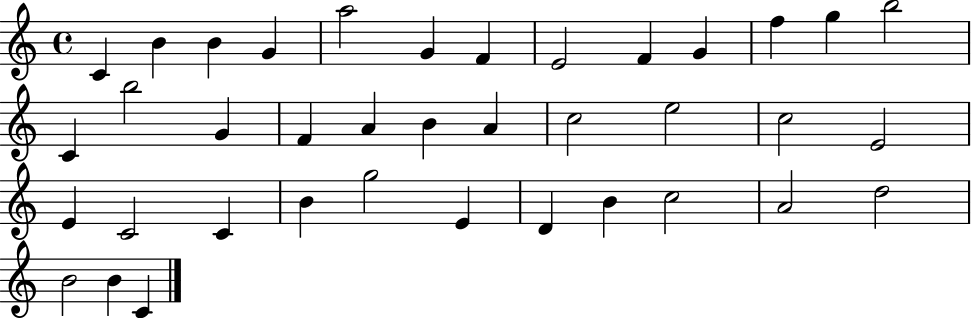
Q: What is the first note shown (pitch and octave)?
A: C4